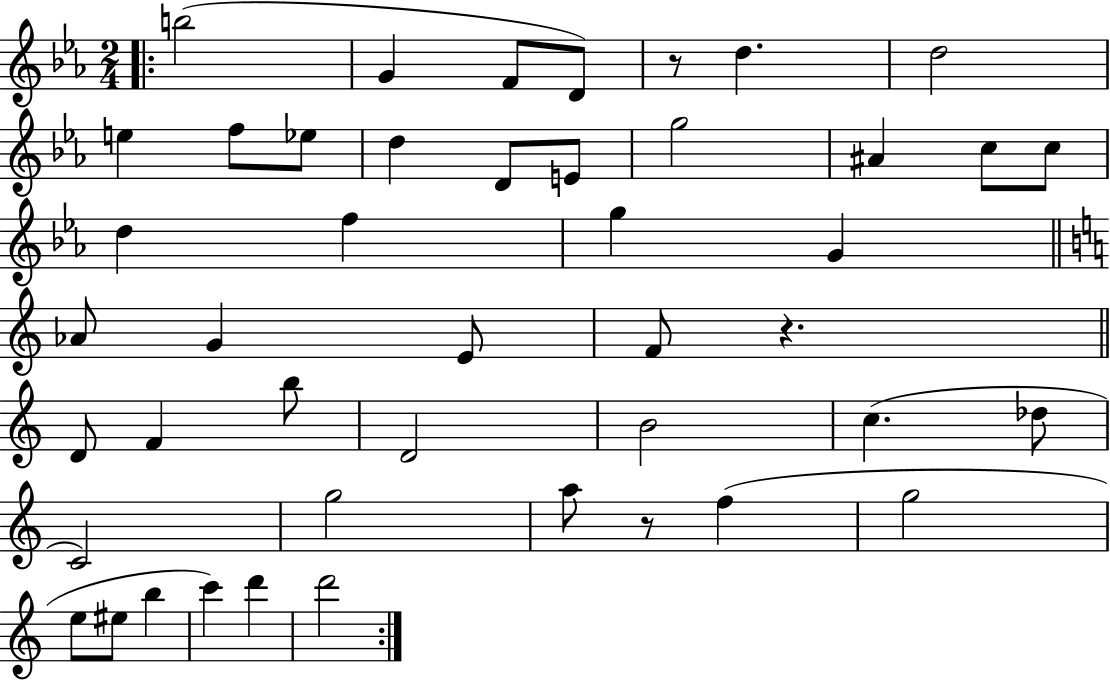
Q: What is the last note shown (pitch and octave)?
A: D6